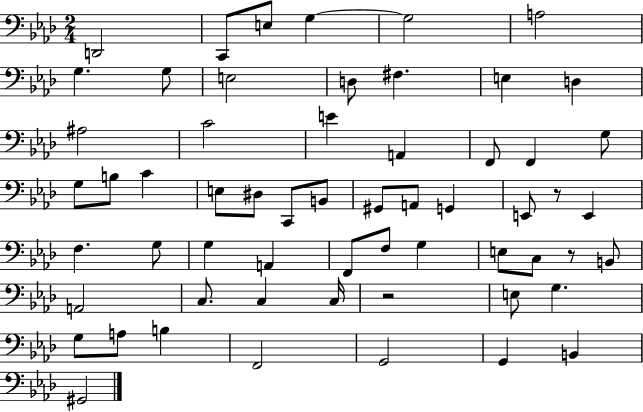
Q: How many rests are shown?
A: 3